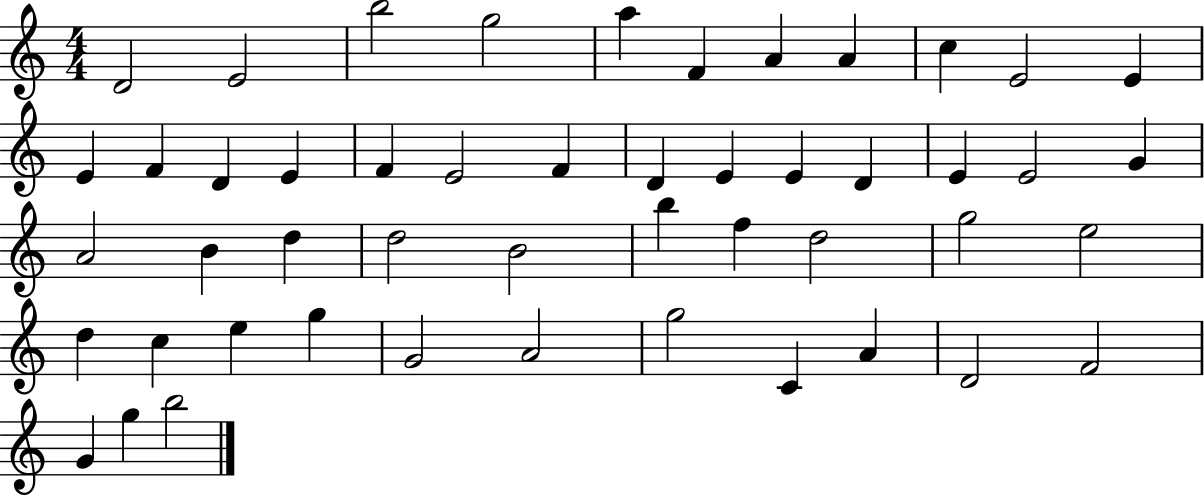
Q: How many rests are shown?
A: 0